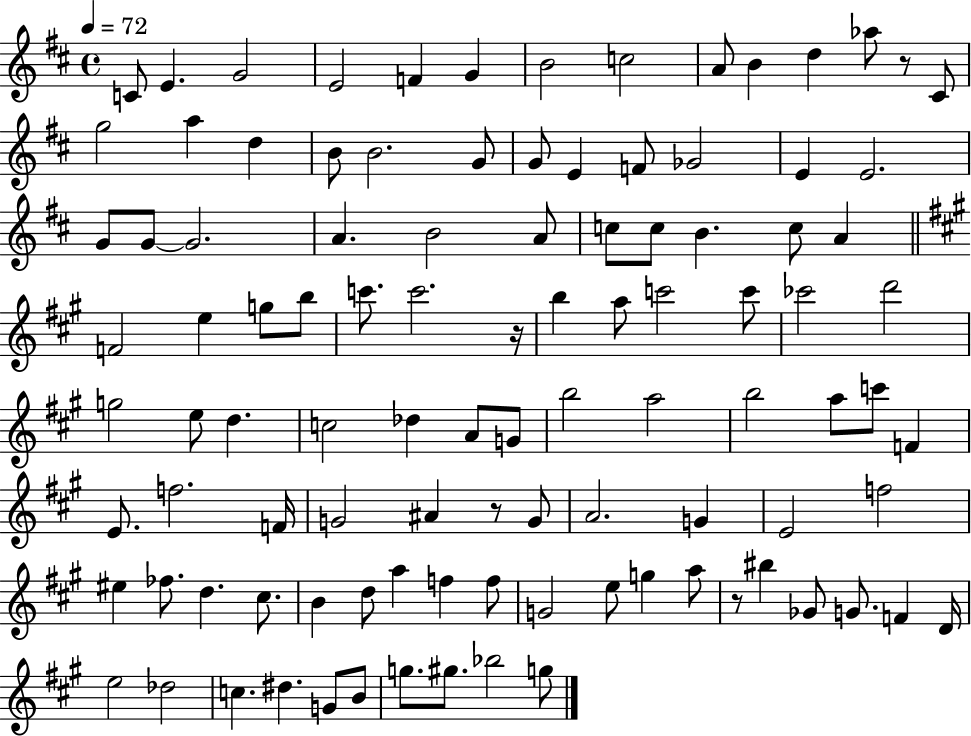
{
  \clef treble
  \time 4/4
  \defaultTimeSignature
  \key d \major
  \tempo 4 = 72
  c'8 e'4. g'2 | e'2 f'4 g'4 | b'2 c''2 | a'8 b'4 d''4 aes''8 r8 cis'8 | \break g''2 a''4 d''4 | b'8 b'2. g'8 | g'8 e'4 f'8 ges'2 | e'4 e'2. | \break g'8 g'8~ g'2. | a'4. b'2 a'8 | c''8 c''8 b'4. c''8 a'4 | \bar "||" \break \key a \major f'2 e''4 g''8 b''8 | c'''8. c'''2. r16 | b''4 a''8 c'''2 c'''8 | ces'''2 d'''2 | \break g''2 e''8 d''4. | c''2 des''4 a'8 g'8 | b''2 a''2 | b''2 a''8 c'''8 f'4 | \break e'8. f''2. f'16 | g'2 ais'4 r8 g'8 | a'2. g'4 | e'2 f''2 | \break eis''4 fes''8. d''4. cis''8. | b'4 d''8 a''4 f''4 f''8 | g'2 e''8 g''4 a''8 | r8 bis''4 ges'8 g'8. f'4 d'16 | \break e''2 des''2 | c''4. dis''4. g'8 b'8 | g''8. gis''8. bes''2 g''8 | \bar "|."
}